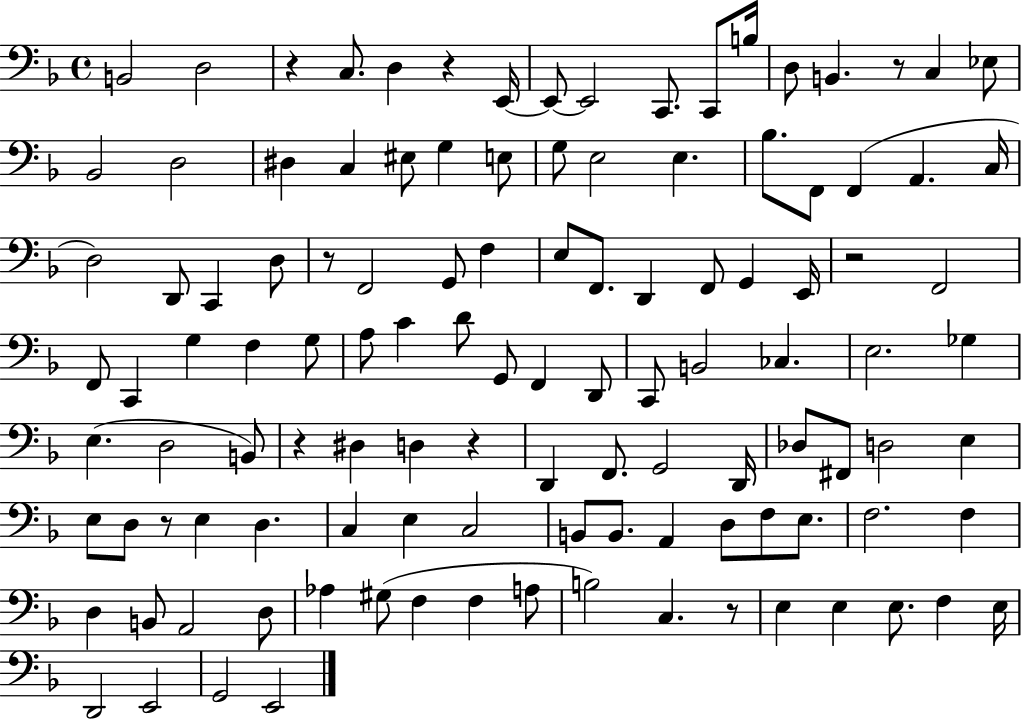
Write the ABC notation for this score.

X:1
T:
M:C
L:1/8
K:F clef=bass
=B,,4 D,4 | z2 C,3/2 D,2 z2 E,,/2- | E,,- E,,4 C,,3/2 C,, =B,/2 | D, =B,,3 z C,2 _E, |
B,,4 D,4 | ^D,2 C,2 ^E, G,2 =E, | G, E,4 E,3 | B,3/2 F,, (F,,2 A,,3 C,/2 |
D,4) D,, C,,2 D, | z F,,4 G,, F,2 | E, F,,3/2 D,,2 F,, G,,2 E,,/2 | z4 F,,4 |
F,, C,,2 G,2 F,2 G, | A, C2 D G,, F,,2 D,, | C,, =B,,4 _C,3 | E,6 _G,2 |
(E,3 D,4 =B,,) | z2 ^D,2 =D,2 z2 | D,,2 F,,3/2 G,,4 D,,/2 | _D, ^F,, =D,4 E,2 |
E, D, z E,2 D,3 | C,2 E,2 C,4 | =B,, =B,,3/2 A,,2 D, F, E,3/2 | F,6 F,2 |
D,2 =B,, A,,4 D, | _A,2 (^G, F,2 F,2 =A, | =B,4) C,3 z | E,2 E,2 E,3/2 F,2 E,/2 |
D,,4 E,,4 | G,,4 E,,4 |]